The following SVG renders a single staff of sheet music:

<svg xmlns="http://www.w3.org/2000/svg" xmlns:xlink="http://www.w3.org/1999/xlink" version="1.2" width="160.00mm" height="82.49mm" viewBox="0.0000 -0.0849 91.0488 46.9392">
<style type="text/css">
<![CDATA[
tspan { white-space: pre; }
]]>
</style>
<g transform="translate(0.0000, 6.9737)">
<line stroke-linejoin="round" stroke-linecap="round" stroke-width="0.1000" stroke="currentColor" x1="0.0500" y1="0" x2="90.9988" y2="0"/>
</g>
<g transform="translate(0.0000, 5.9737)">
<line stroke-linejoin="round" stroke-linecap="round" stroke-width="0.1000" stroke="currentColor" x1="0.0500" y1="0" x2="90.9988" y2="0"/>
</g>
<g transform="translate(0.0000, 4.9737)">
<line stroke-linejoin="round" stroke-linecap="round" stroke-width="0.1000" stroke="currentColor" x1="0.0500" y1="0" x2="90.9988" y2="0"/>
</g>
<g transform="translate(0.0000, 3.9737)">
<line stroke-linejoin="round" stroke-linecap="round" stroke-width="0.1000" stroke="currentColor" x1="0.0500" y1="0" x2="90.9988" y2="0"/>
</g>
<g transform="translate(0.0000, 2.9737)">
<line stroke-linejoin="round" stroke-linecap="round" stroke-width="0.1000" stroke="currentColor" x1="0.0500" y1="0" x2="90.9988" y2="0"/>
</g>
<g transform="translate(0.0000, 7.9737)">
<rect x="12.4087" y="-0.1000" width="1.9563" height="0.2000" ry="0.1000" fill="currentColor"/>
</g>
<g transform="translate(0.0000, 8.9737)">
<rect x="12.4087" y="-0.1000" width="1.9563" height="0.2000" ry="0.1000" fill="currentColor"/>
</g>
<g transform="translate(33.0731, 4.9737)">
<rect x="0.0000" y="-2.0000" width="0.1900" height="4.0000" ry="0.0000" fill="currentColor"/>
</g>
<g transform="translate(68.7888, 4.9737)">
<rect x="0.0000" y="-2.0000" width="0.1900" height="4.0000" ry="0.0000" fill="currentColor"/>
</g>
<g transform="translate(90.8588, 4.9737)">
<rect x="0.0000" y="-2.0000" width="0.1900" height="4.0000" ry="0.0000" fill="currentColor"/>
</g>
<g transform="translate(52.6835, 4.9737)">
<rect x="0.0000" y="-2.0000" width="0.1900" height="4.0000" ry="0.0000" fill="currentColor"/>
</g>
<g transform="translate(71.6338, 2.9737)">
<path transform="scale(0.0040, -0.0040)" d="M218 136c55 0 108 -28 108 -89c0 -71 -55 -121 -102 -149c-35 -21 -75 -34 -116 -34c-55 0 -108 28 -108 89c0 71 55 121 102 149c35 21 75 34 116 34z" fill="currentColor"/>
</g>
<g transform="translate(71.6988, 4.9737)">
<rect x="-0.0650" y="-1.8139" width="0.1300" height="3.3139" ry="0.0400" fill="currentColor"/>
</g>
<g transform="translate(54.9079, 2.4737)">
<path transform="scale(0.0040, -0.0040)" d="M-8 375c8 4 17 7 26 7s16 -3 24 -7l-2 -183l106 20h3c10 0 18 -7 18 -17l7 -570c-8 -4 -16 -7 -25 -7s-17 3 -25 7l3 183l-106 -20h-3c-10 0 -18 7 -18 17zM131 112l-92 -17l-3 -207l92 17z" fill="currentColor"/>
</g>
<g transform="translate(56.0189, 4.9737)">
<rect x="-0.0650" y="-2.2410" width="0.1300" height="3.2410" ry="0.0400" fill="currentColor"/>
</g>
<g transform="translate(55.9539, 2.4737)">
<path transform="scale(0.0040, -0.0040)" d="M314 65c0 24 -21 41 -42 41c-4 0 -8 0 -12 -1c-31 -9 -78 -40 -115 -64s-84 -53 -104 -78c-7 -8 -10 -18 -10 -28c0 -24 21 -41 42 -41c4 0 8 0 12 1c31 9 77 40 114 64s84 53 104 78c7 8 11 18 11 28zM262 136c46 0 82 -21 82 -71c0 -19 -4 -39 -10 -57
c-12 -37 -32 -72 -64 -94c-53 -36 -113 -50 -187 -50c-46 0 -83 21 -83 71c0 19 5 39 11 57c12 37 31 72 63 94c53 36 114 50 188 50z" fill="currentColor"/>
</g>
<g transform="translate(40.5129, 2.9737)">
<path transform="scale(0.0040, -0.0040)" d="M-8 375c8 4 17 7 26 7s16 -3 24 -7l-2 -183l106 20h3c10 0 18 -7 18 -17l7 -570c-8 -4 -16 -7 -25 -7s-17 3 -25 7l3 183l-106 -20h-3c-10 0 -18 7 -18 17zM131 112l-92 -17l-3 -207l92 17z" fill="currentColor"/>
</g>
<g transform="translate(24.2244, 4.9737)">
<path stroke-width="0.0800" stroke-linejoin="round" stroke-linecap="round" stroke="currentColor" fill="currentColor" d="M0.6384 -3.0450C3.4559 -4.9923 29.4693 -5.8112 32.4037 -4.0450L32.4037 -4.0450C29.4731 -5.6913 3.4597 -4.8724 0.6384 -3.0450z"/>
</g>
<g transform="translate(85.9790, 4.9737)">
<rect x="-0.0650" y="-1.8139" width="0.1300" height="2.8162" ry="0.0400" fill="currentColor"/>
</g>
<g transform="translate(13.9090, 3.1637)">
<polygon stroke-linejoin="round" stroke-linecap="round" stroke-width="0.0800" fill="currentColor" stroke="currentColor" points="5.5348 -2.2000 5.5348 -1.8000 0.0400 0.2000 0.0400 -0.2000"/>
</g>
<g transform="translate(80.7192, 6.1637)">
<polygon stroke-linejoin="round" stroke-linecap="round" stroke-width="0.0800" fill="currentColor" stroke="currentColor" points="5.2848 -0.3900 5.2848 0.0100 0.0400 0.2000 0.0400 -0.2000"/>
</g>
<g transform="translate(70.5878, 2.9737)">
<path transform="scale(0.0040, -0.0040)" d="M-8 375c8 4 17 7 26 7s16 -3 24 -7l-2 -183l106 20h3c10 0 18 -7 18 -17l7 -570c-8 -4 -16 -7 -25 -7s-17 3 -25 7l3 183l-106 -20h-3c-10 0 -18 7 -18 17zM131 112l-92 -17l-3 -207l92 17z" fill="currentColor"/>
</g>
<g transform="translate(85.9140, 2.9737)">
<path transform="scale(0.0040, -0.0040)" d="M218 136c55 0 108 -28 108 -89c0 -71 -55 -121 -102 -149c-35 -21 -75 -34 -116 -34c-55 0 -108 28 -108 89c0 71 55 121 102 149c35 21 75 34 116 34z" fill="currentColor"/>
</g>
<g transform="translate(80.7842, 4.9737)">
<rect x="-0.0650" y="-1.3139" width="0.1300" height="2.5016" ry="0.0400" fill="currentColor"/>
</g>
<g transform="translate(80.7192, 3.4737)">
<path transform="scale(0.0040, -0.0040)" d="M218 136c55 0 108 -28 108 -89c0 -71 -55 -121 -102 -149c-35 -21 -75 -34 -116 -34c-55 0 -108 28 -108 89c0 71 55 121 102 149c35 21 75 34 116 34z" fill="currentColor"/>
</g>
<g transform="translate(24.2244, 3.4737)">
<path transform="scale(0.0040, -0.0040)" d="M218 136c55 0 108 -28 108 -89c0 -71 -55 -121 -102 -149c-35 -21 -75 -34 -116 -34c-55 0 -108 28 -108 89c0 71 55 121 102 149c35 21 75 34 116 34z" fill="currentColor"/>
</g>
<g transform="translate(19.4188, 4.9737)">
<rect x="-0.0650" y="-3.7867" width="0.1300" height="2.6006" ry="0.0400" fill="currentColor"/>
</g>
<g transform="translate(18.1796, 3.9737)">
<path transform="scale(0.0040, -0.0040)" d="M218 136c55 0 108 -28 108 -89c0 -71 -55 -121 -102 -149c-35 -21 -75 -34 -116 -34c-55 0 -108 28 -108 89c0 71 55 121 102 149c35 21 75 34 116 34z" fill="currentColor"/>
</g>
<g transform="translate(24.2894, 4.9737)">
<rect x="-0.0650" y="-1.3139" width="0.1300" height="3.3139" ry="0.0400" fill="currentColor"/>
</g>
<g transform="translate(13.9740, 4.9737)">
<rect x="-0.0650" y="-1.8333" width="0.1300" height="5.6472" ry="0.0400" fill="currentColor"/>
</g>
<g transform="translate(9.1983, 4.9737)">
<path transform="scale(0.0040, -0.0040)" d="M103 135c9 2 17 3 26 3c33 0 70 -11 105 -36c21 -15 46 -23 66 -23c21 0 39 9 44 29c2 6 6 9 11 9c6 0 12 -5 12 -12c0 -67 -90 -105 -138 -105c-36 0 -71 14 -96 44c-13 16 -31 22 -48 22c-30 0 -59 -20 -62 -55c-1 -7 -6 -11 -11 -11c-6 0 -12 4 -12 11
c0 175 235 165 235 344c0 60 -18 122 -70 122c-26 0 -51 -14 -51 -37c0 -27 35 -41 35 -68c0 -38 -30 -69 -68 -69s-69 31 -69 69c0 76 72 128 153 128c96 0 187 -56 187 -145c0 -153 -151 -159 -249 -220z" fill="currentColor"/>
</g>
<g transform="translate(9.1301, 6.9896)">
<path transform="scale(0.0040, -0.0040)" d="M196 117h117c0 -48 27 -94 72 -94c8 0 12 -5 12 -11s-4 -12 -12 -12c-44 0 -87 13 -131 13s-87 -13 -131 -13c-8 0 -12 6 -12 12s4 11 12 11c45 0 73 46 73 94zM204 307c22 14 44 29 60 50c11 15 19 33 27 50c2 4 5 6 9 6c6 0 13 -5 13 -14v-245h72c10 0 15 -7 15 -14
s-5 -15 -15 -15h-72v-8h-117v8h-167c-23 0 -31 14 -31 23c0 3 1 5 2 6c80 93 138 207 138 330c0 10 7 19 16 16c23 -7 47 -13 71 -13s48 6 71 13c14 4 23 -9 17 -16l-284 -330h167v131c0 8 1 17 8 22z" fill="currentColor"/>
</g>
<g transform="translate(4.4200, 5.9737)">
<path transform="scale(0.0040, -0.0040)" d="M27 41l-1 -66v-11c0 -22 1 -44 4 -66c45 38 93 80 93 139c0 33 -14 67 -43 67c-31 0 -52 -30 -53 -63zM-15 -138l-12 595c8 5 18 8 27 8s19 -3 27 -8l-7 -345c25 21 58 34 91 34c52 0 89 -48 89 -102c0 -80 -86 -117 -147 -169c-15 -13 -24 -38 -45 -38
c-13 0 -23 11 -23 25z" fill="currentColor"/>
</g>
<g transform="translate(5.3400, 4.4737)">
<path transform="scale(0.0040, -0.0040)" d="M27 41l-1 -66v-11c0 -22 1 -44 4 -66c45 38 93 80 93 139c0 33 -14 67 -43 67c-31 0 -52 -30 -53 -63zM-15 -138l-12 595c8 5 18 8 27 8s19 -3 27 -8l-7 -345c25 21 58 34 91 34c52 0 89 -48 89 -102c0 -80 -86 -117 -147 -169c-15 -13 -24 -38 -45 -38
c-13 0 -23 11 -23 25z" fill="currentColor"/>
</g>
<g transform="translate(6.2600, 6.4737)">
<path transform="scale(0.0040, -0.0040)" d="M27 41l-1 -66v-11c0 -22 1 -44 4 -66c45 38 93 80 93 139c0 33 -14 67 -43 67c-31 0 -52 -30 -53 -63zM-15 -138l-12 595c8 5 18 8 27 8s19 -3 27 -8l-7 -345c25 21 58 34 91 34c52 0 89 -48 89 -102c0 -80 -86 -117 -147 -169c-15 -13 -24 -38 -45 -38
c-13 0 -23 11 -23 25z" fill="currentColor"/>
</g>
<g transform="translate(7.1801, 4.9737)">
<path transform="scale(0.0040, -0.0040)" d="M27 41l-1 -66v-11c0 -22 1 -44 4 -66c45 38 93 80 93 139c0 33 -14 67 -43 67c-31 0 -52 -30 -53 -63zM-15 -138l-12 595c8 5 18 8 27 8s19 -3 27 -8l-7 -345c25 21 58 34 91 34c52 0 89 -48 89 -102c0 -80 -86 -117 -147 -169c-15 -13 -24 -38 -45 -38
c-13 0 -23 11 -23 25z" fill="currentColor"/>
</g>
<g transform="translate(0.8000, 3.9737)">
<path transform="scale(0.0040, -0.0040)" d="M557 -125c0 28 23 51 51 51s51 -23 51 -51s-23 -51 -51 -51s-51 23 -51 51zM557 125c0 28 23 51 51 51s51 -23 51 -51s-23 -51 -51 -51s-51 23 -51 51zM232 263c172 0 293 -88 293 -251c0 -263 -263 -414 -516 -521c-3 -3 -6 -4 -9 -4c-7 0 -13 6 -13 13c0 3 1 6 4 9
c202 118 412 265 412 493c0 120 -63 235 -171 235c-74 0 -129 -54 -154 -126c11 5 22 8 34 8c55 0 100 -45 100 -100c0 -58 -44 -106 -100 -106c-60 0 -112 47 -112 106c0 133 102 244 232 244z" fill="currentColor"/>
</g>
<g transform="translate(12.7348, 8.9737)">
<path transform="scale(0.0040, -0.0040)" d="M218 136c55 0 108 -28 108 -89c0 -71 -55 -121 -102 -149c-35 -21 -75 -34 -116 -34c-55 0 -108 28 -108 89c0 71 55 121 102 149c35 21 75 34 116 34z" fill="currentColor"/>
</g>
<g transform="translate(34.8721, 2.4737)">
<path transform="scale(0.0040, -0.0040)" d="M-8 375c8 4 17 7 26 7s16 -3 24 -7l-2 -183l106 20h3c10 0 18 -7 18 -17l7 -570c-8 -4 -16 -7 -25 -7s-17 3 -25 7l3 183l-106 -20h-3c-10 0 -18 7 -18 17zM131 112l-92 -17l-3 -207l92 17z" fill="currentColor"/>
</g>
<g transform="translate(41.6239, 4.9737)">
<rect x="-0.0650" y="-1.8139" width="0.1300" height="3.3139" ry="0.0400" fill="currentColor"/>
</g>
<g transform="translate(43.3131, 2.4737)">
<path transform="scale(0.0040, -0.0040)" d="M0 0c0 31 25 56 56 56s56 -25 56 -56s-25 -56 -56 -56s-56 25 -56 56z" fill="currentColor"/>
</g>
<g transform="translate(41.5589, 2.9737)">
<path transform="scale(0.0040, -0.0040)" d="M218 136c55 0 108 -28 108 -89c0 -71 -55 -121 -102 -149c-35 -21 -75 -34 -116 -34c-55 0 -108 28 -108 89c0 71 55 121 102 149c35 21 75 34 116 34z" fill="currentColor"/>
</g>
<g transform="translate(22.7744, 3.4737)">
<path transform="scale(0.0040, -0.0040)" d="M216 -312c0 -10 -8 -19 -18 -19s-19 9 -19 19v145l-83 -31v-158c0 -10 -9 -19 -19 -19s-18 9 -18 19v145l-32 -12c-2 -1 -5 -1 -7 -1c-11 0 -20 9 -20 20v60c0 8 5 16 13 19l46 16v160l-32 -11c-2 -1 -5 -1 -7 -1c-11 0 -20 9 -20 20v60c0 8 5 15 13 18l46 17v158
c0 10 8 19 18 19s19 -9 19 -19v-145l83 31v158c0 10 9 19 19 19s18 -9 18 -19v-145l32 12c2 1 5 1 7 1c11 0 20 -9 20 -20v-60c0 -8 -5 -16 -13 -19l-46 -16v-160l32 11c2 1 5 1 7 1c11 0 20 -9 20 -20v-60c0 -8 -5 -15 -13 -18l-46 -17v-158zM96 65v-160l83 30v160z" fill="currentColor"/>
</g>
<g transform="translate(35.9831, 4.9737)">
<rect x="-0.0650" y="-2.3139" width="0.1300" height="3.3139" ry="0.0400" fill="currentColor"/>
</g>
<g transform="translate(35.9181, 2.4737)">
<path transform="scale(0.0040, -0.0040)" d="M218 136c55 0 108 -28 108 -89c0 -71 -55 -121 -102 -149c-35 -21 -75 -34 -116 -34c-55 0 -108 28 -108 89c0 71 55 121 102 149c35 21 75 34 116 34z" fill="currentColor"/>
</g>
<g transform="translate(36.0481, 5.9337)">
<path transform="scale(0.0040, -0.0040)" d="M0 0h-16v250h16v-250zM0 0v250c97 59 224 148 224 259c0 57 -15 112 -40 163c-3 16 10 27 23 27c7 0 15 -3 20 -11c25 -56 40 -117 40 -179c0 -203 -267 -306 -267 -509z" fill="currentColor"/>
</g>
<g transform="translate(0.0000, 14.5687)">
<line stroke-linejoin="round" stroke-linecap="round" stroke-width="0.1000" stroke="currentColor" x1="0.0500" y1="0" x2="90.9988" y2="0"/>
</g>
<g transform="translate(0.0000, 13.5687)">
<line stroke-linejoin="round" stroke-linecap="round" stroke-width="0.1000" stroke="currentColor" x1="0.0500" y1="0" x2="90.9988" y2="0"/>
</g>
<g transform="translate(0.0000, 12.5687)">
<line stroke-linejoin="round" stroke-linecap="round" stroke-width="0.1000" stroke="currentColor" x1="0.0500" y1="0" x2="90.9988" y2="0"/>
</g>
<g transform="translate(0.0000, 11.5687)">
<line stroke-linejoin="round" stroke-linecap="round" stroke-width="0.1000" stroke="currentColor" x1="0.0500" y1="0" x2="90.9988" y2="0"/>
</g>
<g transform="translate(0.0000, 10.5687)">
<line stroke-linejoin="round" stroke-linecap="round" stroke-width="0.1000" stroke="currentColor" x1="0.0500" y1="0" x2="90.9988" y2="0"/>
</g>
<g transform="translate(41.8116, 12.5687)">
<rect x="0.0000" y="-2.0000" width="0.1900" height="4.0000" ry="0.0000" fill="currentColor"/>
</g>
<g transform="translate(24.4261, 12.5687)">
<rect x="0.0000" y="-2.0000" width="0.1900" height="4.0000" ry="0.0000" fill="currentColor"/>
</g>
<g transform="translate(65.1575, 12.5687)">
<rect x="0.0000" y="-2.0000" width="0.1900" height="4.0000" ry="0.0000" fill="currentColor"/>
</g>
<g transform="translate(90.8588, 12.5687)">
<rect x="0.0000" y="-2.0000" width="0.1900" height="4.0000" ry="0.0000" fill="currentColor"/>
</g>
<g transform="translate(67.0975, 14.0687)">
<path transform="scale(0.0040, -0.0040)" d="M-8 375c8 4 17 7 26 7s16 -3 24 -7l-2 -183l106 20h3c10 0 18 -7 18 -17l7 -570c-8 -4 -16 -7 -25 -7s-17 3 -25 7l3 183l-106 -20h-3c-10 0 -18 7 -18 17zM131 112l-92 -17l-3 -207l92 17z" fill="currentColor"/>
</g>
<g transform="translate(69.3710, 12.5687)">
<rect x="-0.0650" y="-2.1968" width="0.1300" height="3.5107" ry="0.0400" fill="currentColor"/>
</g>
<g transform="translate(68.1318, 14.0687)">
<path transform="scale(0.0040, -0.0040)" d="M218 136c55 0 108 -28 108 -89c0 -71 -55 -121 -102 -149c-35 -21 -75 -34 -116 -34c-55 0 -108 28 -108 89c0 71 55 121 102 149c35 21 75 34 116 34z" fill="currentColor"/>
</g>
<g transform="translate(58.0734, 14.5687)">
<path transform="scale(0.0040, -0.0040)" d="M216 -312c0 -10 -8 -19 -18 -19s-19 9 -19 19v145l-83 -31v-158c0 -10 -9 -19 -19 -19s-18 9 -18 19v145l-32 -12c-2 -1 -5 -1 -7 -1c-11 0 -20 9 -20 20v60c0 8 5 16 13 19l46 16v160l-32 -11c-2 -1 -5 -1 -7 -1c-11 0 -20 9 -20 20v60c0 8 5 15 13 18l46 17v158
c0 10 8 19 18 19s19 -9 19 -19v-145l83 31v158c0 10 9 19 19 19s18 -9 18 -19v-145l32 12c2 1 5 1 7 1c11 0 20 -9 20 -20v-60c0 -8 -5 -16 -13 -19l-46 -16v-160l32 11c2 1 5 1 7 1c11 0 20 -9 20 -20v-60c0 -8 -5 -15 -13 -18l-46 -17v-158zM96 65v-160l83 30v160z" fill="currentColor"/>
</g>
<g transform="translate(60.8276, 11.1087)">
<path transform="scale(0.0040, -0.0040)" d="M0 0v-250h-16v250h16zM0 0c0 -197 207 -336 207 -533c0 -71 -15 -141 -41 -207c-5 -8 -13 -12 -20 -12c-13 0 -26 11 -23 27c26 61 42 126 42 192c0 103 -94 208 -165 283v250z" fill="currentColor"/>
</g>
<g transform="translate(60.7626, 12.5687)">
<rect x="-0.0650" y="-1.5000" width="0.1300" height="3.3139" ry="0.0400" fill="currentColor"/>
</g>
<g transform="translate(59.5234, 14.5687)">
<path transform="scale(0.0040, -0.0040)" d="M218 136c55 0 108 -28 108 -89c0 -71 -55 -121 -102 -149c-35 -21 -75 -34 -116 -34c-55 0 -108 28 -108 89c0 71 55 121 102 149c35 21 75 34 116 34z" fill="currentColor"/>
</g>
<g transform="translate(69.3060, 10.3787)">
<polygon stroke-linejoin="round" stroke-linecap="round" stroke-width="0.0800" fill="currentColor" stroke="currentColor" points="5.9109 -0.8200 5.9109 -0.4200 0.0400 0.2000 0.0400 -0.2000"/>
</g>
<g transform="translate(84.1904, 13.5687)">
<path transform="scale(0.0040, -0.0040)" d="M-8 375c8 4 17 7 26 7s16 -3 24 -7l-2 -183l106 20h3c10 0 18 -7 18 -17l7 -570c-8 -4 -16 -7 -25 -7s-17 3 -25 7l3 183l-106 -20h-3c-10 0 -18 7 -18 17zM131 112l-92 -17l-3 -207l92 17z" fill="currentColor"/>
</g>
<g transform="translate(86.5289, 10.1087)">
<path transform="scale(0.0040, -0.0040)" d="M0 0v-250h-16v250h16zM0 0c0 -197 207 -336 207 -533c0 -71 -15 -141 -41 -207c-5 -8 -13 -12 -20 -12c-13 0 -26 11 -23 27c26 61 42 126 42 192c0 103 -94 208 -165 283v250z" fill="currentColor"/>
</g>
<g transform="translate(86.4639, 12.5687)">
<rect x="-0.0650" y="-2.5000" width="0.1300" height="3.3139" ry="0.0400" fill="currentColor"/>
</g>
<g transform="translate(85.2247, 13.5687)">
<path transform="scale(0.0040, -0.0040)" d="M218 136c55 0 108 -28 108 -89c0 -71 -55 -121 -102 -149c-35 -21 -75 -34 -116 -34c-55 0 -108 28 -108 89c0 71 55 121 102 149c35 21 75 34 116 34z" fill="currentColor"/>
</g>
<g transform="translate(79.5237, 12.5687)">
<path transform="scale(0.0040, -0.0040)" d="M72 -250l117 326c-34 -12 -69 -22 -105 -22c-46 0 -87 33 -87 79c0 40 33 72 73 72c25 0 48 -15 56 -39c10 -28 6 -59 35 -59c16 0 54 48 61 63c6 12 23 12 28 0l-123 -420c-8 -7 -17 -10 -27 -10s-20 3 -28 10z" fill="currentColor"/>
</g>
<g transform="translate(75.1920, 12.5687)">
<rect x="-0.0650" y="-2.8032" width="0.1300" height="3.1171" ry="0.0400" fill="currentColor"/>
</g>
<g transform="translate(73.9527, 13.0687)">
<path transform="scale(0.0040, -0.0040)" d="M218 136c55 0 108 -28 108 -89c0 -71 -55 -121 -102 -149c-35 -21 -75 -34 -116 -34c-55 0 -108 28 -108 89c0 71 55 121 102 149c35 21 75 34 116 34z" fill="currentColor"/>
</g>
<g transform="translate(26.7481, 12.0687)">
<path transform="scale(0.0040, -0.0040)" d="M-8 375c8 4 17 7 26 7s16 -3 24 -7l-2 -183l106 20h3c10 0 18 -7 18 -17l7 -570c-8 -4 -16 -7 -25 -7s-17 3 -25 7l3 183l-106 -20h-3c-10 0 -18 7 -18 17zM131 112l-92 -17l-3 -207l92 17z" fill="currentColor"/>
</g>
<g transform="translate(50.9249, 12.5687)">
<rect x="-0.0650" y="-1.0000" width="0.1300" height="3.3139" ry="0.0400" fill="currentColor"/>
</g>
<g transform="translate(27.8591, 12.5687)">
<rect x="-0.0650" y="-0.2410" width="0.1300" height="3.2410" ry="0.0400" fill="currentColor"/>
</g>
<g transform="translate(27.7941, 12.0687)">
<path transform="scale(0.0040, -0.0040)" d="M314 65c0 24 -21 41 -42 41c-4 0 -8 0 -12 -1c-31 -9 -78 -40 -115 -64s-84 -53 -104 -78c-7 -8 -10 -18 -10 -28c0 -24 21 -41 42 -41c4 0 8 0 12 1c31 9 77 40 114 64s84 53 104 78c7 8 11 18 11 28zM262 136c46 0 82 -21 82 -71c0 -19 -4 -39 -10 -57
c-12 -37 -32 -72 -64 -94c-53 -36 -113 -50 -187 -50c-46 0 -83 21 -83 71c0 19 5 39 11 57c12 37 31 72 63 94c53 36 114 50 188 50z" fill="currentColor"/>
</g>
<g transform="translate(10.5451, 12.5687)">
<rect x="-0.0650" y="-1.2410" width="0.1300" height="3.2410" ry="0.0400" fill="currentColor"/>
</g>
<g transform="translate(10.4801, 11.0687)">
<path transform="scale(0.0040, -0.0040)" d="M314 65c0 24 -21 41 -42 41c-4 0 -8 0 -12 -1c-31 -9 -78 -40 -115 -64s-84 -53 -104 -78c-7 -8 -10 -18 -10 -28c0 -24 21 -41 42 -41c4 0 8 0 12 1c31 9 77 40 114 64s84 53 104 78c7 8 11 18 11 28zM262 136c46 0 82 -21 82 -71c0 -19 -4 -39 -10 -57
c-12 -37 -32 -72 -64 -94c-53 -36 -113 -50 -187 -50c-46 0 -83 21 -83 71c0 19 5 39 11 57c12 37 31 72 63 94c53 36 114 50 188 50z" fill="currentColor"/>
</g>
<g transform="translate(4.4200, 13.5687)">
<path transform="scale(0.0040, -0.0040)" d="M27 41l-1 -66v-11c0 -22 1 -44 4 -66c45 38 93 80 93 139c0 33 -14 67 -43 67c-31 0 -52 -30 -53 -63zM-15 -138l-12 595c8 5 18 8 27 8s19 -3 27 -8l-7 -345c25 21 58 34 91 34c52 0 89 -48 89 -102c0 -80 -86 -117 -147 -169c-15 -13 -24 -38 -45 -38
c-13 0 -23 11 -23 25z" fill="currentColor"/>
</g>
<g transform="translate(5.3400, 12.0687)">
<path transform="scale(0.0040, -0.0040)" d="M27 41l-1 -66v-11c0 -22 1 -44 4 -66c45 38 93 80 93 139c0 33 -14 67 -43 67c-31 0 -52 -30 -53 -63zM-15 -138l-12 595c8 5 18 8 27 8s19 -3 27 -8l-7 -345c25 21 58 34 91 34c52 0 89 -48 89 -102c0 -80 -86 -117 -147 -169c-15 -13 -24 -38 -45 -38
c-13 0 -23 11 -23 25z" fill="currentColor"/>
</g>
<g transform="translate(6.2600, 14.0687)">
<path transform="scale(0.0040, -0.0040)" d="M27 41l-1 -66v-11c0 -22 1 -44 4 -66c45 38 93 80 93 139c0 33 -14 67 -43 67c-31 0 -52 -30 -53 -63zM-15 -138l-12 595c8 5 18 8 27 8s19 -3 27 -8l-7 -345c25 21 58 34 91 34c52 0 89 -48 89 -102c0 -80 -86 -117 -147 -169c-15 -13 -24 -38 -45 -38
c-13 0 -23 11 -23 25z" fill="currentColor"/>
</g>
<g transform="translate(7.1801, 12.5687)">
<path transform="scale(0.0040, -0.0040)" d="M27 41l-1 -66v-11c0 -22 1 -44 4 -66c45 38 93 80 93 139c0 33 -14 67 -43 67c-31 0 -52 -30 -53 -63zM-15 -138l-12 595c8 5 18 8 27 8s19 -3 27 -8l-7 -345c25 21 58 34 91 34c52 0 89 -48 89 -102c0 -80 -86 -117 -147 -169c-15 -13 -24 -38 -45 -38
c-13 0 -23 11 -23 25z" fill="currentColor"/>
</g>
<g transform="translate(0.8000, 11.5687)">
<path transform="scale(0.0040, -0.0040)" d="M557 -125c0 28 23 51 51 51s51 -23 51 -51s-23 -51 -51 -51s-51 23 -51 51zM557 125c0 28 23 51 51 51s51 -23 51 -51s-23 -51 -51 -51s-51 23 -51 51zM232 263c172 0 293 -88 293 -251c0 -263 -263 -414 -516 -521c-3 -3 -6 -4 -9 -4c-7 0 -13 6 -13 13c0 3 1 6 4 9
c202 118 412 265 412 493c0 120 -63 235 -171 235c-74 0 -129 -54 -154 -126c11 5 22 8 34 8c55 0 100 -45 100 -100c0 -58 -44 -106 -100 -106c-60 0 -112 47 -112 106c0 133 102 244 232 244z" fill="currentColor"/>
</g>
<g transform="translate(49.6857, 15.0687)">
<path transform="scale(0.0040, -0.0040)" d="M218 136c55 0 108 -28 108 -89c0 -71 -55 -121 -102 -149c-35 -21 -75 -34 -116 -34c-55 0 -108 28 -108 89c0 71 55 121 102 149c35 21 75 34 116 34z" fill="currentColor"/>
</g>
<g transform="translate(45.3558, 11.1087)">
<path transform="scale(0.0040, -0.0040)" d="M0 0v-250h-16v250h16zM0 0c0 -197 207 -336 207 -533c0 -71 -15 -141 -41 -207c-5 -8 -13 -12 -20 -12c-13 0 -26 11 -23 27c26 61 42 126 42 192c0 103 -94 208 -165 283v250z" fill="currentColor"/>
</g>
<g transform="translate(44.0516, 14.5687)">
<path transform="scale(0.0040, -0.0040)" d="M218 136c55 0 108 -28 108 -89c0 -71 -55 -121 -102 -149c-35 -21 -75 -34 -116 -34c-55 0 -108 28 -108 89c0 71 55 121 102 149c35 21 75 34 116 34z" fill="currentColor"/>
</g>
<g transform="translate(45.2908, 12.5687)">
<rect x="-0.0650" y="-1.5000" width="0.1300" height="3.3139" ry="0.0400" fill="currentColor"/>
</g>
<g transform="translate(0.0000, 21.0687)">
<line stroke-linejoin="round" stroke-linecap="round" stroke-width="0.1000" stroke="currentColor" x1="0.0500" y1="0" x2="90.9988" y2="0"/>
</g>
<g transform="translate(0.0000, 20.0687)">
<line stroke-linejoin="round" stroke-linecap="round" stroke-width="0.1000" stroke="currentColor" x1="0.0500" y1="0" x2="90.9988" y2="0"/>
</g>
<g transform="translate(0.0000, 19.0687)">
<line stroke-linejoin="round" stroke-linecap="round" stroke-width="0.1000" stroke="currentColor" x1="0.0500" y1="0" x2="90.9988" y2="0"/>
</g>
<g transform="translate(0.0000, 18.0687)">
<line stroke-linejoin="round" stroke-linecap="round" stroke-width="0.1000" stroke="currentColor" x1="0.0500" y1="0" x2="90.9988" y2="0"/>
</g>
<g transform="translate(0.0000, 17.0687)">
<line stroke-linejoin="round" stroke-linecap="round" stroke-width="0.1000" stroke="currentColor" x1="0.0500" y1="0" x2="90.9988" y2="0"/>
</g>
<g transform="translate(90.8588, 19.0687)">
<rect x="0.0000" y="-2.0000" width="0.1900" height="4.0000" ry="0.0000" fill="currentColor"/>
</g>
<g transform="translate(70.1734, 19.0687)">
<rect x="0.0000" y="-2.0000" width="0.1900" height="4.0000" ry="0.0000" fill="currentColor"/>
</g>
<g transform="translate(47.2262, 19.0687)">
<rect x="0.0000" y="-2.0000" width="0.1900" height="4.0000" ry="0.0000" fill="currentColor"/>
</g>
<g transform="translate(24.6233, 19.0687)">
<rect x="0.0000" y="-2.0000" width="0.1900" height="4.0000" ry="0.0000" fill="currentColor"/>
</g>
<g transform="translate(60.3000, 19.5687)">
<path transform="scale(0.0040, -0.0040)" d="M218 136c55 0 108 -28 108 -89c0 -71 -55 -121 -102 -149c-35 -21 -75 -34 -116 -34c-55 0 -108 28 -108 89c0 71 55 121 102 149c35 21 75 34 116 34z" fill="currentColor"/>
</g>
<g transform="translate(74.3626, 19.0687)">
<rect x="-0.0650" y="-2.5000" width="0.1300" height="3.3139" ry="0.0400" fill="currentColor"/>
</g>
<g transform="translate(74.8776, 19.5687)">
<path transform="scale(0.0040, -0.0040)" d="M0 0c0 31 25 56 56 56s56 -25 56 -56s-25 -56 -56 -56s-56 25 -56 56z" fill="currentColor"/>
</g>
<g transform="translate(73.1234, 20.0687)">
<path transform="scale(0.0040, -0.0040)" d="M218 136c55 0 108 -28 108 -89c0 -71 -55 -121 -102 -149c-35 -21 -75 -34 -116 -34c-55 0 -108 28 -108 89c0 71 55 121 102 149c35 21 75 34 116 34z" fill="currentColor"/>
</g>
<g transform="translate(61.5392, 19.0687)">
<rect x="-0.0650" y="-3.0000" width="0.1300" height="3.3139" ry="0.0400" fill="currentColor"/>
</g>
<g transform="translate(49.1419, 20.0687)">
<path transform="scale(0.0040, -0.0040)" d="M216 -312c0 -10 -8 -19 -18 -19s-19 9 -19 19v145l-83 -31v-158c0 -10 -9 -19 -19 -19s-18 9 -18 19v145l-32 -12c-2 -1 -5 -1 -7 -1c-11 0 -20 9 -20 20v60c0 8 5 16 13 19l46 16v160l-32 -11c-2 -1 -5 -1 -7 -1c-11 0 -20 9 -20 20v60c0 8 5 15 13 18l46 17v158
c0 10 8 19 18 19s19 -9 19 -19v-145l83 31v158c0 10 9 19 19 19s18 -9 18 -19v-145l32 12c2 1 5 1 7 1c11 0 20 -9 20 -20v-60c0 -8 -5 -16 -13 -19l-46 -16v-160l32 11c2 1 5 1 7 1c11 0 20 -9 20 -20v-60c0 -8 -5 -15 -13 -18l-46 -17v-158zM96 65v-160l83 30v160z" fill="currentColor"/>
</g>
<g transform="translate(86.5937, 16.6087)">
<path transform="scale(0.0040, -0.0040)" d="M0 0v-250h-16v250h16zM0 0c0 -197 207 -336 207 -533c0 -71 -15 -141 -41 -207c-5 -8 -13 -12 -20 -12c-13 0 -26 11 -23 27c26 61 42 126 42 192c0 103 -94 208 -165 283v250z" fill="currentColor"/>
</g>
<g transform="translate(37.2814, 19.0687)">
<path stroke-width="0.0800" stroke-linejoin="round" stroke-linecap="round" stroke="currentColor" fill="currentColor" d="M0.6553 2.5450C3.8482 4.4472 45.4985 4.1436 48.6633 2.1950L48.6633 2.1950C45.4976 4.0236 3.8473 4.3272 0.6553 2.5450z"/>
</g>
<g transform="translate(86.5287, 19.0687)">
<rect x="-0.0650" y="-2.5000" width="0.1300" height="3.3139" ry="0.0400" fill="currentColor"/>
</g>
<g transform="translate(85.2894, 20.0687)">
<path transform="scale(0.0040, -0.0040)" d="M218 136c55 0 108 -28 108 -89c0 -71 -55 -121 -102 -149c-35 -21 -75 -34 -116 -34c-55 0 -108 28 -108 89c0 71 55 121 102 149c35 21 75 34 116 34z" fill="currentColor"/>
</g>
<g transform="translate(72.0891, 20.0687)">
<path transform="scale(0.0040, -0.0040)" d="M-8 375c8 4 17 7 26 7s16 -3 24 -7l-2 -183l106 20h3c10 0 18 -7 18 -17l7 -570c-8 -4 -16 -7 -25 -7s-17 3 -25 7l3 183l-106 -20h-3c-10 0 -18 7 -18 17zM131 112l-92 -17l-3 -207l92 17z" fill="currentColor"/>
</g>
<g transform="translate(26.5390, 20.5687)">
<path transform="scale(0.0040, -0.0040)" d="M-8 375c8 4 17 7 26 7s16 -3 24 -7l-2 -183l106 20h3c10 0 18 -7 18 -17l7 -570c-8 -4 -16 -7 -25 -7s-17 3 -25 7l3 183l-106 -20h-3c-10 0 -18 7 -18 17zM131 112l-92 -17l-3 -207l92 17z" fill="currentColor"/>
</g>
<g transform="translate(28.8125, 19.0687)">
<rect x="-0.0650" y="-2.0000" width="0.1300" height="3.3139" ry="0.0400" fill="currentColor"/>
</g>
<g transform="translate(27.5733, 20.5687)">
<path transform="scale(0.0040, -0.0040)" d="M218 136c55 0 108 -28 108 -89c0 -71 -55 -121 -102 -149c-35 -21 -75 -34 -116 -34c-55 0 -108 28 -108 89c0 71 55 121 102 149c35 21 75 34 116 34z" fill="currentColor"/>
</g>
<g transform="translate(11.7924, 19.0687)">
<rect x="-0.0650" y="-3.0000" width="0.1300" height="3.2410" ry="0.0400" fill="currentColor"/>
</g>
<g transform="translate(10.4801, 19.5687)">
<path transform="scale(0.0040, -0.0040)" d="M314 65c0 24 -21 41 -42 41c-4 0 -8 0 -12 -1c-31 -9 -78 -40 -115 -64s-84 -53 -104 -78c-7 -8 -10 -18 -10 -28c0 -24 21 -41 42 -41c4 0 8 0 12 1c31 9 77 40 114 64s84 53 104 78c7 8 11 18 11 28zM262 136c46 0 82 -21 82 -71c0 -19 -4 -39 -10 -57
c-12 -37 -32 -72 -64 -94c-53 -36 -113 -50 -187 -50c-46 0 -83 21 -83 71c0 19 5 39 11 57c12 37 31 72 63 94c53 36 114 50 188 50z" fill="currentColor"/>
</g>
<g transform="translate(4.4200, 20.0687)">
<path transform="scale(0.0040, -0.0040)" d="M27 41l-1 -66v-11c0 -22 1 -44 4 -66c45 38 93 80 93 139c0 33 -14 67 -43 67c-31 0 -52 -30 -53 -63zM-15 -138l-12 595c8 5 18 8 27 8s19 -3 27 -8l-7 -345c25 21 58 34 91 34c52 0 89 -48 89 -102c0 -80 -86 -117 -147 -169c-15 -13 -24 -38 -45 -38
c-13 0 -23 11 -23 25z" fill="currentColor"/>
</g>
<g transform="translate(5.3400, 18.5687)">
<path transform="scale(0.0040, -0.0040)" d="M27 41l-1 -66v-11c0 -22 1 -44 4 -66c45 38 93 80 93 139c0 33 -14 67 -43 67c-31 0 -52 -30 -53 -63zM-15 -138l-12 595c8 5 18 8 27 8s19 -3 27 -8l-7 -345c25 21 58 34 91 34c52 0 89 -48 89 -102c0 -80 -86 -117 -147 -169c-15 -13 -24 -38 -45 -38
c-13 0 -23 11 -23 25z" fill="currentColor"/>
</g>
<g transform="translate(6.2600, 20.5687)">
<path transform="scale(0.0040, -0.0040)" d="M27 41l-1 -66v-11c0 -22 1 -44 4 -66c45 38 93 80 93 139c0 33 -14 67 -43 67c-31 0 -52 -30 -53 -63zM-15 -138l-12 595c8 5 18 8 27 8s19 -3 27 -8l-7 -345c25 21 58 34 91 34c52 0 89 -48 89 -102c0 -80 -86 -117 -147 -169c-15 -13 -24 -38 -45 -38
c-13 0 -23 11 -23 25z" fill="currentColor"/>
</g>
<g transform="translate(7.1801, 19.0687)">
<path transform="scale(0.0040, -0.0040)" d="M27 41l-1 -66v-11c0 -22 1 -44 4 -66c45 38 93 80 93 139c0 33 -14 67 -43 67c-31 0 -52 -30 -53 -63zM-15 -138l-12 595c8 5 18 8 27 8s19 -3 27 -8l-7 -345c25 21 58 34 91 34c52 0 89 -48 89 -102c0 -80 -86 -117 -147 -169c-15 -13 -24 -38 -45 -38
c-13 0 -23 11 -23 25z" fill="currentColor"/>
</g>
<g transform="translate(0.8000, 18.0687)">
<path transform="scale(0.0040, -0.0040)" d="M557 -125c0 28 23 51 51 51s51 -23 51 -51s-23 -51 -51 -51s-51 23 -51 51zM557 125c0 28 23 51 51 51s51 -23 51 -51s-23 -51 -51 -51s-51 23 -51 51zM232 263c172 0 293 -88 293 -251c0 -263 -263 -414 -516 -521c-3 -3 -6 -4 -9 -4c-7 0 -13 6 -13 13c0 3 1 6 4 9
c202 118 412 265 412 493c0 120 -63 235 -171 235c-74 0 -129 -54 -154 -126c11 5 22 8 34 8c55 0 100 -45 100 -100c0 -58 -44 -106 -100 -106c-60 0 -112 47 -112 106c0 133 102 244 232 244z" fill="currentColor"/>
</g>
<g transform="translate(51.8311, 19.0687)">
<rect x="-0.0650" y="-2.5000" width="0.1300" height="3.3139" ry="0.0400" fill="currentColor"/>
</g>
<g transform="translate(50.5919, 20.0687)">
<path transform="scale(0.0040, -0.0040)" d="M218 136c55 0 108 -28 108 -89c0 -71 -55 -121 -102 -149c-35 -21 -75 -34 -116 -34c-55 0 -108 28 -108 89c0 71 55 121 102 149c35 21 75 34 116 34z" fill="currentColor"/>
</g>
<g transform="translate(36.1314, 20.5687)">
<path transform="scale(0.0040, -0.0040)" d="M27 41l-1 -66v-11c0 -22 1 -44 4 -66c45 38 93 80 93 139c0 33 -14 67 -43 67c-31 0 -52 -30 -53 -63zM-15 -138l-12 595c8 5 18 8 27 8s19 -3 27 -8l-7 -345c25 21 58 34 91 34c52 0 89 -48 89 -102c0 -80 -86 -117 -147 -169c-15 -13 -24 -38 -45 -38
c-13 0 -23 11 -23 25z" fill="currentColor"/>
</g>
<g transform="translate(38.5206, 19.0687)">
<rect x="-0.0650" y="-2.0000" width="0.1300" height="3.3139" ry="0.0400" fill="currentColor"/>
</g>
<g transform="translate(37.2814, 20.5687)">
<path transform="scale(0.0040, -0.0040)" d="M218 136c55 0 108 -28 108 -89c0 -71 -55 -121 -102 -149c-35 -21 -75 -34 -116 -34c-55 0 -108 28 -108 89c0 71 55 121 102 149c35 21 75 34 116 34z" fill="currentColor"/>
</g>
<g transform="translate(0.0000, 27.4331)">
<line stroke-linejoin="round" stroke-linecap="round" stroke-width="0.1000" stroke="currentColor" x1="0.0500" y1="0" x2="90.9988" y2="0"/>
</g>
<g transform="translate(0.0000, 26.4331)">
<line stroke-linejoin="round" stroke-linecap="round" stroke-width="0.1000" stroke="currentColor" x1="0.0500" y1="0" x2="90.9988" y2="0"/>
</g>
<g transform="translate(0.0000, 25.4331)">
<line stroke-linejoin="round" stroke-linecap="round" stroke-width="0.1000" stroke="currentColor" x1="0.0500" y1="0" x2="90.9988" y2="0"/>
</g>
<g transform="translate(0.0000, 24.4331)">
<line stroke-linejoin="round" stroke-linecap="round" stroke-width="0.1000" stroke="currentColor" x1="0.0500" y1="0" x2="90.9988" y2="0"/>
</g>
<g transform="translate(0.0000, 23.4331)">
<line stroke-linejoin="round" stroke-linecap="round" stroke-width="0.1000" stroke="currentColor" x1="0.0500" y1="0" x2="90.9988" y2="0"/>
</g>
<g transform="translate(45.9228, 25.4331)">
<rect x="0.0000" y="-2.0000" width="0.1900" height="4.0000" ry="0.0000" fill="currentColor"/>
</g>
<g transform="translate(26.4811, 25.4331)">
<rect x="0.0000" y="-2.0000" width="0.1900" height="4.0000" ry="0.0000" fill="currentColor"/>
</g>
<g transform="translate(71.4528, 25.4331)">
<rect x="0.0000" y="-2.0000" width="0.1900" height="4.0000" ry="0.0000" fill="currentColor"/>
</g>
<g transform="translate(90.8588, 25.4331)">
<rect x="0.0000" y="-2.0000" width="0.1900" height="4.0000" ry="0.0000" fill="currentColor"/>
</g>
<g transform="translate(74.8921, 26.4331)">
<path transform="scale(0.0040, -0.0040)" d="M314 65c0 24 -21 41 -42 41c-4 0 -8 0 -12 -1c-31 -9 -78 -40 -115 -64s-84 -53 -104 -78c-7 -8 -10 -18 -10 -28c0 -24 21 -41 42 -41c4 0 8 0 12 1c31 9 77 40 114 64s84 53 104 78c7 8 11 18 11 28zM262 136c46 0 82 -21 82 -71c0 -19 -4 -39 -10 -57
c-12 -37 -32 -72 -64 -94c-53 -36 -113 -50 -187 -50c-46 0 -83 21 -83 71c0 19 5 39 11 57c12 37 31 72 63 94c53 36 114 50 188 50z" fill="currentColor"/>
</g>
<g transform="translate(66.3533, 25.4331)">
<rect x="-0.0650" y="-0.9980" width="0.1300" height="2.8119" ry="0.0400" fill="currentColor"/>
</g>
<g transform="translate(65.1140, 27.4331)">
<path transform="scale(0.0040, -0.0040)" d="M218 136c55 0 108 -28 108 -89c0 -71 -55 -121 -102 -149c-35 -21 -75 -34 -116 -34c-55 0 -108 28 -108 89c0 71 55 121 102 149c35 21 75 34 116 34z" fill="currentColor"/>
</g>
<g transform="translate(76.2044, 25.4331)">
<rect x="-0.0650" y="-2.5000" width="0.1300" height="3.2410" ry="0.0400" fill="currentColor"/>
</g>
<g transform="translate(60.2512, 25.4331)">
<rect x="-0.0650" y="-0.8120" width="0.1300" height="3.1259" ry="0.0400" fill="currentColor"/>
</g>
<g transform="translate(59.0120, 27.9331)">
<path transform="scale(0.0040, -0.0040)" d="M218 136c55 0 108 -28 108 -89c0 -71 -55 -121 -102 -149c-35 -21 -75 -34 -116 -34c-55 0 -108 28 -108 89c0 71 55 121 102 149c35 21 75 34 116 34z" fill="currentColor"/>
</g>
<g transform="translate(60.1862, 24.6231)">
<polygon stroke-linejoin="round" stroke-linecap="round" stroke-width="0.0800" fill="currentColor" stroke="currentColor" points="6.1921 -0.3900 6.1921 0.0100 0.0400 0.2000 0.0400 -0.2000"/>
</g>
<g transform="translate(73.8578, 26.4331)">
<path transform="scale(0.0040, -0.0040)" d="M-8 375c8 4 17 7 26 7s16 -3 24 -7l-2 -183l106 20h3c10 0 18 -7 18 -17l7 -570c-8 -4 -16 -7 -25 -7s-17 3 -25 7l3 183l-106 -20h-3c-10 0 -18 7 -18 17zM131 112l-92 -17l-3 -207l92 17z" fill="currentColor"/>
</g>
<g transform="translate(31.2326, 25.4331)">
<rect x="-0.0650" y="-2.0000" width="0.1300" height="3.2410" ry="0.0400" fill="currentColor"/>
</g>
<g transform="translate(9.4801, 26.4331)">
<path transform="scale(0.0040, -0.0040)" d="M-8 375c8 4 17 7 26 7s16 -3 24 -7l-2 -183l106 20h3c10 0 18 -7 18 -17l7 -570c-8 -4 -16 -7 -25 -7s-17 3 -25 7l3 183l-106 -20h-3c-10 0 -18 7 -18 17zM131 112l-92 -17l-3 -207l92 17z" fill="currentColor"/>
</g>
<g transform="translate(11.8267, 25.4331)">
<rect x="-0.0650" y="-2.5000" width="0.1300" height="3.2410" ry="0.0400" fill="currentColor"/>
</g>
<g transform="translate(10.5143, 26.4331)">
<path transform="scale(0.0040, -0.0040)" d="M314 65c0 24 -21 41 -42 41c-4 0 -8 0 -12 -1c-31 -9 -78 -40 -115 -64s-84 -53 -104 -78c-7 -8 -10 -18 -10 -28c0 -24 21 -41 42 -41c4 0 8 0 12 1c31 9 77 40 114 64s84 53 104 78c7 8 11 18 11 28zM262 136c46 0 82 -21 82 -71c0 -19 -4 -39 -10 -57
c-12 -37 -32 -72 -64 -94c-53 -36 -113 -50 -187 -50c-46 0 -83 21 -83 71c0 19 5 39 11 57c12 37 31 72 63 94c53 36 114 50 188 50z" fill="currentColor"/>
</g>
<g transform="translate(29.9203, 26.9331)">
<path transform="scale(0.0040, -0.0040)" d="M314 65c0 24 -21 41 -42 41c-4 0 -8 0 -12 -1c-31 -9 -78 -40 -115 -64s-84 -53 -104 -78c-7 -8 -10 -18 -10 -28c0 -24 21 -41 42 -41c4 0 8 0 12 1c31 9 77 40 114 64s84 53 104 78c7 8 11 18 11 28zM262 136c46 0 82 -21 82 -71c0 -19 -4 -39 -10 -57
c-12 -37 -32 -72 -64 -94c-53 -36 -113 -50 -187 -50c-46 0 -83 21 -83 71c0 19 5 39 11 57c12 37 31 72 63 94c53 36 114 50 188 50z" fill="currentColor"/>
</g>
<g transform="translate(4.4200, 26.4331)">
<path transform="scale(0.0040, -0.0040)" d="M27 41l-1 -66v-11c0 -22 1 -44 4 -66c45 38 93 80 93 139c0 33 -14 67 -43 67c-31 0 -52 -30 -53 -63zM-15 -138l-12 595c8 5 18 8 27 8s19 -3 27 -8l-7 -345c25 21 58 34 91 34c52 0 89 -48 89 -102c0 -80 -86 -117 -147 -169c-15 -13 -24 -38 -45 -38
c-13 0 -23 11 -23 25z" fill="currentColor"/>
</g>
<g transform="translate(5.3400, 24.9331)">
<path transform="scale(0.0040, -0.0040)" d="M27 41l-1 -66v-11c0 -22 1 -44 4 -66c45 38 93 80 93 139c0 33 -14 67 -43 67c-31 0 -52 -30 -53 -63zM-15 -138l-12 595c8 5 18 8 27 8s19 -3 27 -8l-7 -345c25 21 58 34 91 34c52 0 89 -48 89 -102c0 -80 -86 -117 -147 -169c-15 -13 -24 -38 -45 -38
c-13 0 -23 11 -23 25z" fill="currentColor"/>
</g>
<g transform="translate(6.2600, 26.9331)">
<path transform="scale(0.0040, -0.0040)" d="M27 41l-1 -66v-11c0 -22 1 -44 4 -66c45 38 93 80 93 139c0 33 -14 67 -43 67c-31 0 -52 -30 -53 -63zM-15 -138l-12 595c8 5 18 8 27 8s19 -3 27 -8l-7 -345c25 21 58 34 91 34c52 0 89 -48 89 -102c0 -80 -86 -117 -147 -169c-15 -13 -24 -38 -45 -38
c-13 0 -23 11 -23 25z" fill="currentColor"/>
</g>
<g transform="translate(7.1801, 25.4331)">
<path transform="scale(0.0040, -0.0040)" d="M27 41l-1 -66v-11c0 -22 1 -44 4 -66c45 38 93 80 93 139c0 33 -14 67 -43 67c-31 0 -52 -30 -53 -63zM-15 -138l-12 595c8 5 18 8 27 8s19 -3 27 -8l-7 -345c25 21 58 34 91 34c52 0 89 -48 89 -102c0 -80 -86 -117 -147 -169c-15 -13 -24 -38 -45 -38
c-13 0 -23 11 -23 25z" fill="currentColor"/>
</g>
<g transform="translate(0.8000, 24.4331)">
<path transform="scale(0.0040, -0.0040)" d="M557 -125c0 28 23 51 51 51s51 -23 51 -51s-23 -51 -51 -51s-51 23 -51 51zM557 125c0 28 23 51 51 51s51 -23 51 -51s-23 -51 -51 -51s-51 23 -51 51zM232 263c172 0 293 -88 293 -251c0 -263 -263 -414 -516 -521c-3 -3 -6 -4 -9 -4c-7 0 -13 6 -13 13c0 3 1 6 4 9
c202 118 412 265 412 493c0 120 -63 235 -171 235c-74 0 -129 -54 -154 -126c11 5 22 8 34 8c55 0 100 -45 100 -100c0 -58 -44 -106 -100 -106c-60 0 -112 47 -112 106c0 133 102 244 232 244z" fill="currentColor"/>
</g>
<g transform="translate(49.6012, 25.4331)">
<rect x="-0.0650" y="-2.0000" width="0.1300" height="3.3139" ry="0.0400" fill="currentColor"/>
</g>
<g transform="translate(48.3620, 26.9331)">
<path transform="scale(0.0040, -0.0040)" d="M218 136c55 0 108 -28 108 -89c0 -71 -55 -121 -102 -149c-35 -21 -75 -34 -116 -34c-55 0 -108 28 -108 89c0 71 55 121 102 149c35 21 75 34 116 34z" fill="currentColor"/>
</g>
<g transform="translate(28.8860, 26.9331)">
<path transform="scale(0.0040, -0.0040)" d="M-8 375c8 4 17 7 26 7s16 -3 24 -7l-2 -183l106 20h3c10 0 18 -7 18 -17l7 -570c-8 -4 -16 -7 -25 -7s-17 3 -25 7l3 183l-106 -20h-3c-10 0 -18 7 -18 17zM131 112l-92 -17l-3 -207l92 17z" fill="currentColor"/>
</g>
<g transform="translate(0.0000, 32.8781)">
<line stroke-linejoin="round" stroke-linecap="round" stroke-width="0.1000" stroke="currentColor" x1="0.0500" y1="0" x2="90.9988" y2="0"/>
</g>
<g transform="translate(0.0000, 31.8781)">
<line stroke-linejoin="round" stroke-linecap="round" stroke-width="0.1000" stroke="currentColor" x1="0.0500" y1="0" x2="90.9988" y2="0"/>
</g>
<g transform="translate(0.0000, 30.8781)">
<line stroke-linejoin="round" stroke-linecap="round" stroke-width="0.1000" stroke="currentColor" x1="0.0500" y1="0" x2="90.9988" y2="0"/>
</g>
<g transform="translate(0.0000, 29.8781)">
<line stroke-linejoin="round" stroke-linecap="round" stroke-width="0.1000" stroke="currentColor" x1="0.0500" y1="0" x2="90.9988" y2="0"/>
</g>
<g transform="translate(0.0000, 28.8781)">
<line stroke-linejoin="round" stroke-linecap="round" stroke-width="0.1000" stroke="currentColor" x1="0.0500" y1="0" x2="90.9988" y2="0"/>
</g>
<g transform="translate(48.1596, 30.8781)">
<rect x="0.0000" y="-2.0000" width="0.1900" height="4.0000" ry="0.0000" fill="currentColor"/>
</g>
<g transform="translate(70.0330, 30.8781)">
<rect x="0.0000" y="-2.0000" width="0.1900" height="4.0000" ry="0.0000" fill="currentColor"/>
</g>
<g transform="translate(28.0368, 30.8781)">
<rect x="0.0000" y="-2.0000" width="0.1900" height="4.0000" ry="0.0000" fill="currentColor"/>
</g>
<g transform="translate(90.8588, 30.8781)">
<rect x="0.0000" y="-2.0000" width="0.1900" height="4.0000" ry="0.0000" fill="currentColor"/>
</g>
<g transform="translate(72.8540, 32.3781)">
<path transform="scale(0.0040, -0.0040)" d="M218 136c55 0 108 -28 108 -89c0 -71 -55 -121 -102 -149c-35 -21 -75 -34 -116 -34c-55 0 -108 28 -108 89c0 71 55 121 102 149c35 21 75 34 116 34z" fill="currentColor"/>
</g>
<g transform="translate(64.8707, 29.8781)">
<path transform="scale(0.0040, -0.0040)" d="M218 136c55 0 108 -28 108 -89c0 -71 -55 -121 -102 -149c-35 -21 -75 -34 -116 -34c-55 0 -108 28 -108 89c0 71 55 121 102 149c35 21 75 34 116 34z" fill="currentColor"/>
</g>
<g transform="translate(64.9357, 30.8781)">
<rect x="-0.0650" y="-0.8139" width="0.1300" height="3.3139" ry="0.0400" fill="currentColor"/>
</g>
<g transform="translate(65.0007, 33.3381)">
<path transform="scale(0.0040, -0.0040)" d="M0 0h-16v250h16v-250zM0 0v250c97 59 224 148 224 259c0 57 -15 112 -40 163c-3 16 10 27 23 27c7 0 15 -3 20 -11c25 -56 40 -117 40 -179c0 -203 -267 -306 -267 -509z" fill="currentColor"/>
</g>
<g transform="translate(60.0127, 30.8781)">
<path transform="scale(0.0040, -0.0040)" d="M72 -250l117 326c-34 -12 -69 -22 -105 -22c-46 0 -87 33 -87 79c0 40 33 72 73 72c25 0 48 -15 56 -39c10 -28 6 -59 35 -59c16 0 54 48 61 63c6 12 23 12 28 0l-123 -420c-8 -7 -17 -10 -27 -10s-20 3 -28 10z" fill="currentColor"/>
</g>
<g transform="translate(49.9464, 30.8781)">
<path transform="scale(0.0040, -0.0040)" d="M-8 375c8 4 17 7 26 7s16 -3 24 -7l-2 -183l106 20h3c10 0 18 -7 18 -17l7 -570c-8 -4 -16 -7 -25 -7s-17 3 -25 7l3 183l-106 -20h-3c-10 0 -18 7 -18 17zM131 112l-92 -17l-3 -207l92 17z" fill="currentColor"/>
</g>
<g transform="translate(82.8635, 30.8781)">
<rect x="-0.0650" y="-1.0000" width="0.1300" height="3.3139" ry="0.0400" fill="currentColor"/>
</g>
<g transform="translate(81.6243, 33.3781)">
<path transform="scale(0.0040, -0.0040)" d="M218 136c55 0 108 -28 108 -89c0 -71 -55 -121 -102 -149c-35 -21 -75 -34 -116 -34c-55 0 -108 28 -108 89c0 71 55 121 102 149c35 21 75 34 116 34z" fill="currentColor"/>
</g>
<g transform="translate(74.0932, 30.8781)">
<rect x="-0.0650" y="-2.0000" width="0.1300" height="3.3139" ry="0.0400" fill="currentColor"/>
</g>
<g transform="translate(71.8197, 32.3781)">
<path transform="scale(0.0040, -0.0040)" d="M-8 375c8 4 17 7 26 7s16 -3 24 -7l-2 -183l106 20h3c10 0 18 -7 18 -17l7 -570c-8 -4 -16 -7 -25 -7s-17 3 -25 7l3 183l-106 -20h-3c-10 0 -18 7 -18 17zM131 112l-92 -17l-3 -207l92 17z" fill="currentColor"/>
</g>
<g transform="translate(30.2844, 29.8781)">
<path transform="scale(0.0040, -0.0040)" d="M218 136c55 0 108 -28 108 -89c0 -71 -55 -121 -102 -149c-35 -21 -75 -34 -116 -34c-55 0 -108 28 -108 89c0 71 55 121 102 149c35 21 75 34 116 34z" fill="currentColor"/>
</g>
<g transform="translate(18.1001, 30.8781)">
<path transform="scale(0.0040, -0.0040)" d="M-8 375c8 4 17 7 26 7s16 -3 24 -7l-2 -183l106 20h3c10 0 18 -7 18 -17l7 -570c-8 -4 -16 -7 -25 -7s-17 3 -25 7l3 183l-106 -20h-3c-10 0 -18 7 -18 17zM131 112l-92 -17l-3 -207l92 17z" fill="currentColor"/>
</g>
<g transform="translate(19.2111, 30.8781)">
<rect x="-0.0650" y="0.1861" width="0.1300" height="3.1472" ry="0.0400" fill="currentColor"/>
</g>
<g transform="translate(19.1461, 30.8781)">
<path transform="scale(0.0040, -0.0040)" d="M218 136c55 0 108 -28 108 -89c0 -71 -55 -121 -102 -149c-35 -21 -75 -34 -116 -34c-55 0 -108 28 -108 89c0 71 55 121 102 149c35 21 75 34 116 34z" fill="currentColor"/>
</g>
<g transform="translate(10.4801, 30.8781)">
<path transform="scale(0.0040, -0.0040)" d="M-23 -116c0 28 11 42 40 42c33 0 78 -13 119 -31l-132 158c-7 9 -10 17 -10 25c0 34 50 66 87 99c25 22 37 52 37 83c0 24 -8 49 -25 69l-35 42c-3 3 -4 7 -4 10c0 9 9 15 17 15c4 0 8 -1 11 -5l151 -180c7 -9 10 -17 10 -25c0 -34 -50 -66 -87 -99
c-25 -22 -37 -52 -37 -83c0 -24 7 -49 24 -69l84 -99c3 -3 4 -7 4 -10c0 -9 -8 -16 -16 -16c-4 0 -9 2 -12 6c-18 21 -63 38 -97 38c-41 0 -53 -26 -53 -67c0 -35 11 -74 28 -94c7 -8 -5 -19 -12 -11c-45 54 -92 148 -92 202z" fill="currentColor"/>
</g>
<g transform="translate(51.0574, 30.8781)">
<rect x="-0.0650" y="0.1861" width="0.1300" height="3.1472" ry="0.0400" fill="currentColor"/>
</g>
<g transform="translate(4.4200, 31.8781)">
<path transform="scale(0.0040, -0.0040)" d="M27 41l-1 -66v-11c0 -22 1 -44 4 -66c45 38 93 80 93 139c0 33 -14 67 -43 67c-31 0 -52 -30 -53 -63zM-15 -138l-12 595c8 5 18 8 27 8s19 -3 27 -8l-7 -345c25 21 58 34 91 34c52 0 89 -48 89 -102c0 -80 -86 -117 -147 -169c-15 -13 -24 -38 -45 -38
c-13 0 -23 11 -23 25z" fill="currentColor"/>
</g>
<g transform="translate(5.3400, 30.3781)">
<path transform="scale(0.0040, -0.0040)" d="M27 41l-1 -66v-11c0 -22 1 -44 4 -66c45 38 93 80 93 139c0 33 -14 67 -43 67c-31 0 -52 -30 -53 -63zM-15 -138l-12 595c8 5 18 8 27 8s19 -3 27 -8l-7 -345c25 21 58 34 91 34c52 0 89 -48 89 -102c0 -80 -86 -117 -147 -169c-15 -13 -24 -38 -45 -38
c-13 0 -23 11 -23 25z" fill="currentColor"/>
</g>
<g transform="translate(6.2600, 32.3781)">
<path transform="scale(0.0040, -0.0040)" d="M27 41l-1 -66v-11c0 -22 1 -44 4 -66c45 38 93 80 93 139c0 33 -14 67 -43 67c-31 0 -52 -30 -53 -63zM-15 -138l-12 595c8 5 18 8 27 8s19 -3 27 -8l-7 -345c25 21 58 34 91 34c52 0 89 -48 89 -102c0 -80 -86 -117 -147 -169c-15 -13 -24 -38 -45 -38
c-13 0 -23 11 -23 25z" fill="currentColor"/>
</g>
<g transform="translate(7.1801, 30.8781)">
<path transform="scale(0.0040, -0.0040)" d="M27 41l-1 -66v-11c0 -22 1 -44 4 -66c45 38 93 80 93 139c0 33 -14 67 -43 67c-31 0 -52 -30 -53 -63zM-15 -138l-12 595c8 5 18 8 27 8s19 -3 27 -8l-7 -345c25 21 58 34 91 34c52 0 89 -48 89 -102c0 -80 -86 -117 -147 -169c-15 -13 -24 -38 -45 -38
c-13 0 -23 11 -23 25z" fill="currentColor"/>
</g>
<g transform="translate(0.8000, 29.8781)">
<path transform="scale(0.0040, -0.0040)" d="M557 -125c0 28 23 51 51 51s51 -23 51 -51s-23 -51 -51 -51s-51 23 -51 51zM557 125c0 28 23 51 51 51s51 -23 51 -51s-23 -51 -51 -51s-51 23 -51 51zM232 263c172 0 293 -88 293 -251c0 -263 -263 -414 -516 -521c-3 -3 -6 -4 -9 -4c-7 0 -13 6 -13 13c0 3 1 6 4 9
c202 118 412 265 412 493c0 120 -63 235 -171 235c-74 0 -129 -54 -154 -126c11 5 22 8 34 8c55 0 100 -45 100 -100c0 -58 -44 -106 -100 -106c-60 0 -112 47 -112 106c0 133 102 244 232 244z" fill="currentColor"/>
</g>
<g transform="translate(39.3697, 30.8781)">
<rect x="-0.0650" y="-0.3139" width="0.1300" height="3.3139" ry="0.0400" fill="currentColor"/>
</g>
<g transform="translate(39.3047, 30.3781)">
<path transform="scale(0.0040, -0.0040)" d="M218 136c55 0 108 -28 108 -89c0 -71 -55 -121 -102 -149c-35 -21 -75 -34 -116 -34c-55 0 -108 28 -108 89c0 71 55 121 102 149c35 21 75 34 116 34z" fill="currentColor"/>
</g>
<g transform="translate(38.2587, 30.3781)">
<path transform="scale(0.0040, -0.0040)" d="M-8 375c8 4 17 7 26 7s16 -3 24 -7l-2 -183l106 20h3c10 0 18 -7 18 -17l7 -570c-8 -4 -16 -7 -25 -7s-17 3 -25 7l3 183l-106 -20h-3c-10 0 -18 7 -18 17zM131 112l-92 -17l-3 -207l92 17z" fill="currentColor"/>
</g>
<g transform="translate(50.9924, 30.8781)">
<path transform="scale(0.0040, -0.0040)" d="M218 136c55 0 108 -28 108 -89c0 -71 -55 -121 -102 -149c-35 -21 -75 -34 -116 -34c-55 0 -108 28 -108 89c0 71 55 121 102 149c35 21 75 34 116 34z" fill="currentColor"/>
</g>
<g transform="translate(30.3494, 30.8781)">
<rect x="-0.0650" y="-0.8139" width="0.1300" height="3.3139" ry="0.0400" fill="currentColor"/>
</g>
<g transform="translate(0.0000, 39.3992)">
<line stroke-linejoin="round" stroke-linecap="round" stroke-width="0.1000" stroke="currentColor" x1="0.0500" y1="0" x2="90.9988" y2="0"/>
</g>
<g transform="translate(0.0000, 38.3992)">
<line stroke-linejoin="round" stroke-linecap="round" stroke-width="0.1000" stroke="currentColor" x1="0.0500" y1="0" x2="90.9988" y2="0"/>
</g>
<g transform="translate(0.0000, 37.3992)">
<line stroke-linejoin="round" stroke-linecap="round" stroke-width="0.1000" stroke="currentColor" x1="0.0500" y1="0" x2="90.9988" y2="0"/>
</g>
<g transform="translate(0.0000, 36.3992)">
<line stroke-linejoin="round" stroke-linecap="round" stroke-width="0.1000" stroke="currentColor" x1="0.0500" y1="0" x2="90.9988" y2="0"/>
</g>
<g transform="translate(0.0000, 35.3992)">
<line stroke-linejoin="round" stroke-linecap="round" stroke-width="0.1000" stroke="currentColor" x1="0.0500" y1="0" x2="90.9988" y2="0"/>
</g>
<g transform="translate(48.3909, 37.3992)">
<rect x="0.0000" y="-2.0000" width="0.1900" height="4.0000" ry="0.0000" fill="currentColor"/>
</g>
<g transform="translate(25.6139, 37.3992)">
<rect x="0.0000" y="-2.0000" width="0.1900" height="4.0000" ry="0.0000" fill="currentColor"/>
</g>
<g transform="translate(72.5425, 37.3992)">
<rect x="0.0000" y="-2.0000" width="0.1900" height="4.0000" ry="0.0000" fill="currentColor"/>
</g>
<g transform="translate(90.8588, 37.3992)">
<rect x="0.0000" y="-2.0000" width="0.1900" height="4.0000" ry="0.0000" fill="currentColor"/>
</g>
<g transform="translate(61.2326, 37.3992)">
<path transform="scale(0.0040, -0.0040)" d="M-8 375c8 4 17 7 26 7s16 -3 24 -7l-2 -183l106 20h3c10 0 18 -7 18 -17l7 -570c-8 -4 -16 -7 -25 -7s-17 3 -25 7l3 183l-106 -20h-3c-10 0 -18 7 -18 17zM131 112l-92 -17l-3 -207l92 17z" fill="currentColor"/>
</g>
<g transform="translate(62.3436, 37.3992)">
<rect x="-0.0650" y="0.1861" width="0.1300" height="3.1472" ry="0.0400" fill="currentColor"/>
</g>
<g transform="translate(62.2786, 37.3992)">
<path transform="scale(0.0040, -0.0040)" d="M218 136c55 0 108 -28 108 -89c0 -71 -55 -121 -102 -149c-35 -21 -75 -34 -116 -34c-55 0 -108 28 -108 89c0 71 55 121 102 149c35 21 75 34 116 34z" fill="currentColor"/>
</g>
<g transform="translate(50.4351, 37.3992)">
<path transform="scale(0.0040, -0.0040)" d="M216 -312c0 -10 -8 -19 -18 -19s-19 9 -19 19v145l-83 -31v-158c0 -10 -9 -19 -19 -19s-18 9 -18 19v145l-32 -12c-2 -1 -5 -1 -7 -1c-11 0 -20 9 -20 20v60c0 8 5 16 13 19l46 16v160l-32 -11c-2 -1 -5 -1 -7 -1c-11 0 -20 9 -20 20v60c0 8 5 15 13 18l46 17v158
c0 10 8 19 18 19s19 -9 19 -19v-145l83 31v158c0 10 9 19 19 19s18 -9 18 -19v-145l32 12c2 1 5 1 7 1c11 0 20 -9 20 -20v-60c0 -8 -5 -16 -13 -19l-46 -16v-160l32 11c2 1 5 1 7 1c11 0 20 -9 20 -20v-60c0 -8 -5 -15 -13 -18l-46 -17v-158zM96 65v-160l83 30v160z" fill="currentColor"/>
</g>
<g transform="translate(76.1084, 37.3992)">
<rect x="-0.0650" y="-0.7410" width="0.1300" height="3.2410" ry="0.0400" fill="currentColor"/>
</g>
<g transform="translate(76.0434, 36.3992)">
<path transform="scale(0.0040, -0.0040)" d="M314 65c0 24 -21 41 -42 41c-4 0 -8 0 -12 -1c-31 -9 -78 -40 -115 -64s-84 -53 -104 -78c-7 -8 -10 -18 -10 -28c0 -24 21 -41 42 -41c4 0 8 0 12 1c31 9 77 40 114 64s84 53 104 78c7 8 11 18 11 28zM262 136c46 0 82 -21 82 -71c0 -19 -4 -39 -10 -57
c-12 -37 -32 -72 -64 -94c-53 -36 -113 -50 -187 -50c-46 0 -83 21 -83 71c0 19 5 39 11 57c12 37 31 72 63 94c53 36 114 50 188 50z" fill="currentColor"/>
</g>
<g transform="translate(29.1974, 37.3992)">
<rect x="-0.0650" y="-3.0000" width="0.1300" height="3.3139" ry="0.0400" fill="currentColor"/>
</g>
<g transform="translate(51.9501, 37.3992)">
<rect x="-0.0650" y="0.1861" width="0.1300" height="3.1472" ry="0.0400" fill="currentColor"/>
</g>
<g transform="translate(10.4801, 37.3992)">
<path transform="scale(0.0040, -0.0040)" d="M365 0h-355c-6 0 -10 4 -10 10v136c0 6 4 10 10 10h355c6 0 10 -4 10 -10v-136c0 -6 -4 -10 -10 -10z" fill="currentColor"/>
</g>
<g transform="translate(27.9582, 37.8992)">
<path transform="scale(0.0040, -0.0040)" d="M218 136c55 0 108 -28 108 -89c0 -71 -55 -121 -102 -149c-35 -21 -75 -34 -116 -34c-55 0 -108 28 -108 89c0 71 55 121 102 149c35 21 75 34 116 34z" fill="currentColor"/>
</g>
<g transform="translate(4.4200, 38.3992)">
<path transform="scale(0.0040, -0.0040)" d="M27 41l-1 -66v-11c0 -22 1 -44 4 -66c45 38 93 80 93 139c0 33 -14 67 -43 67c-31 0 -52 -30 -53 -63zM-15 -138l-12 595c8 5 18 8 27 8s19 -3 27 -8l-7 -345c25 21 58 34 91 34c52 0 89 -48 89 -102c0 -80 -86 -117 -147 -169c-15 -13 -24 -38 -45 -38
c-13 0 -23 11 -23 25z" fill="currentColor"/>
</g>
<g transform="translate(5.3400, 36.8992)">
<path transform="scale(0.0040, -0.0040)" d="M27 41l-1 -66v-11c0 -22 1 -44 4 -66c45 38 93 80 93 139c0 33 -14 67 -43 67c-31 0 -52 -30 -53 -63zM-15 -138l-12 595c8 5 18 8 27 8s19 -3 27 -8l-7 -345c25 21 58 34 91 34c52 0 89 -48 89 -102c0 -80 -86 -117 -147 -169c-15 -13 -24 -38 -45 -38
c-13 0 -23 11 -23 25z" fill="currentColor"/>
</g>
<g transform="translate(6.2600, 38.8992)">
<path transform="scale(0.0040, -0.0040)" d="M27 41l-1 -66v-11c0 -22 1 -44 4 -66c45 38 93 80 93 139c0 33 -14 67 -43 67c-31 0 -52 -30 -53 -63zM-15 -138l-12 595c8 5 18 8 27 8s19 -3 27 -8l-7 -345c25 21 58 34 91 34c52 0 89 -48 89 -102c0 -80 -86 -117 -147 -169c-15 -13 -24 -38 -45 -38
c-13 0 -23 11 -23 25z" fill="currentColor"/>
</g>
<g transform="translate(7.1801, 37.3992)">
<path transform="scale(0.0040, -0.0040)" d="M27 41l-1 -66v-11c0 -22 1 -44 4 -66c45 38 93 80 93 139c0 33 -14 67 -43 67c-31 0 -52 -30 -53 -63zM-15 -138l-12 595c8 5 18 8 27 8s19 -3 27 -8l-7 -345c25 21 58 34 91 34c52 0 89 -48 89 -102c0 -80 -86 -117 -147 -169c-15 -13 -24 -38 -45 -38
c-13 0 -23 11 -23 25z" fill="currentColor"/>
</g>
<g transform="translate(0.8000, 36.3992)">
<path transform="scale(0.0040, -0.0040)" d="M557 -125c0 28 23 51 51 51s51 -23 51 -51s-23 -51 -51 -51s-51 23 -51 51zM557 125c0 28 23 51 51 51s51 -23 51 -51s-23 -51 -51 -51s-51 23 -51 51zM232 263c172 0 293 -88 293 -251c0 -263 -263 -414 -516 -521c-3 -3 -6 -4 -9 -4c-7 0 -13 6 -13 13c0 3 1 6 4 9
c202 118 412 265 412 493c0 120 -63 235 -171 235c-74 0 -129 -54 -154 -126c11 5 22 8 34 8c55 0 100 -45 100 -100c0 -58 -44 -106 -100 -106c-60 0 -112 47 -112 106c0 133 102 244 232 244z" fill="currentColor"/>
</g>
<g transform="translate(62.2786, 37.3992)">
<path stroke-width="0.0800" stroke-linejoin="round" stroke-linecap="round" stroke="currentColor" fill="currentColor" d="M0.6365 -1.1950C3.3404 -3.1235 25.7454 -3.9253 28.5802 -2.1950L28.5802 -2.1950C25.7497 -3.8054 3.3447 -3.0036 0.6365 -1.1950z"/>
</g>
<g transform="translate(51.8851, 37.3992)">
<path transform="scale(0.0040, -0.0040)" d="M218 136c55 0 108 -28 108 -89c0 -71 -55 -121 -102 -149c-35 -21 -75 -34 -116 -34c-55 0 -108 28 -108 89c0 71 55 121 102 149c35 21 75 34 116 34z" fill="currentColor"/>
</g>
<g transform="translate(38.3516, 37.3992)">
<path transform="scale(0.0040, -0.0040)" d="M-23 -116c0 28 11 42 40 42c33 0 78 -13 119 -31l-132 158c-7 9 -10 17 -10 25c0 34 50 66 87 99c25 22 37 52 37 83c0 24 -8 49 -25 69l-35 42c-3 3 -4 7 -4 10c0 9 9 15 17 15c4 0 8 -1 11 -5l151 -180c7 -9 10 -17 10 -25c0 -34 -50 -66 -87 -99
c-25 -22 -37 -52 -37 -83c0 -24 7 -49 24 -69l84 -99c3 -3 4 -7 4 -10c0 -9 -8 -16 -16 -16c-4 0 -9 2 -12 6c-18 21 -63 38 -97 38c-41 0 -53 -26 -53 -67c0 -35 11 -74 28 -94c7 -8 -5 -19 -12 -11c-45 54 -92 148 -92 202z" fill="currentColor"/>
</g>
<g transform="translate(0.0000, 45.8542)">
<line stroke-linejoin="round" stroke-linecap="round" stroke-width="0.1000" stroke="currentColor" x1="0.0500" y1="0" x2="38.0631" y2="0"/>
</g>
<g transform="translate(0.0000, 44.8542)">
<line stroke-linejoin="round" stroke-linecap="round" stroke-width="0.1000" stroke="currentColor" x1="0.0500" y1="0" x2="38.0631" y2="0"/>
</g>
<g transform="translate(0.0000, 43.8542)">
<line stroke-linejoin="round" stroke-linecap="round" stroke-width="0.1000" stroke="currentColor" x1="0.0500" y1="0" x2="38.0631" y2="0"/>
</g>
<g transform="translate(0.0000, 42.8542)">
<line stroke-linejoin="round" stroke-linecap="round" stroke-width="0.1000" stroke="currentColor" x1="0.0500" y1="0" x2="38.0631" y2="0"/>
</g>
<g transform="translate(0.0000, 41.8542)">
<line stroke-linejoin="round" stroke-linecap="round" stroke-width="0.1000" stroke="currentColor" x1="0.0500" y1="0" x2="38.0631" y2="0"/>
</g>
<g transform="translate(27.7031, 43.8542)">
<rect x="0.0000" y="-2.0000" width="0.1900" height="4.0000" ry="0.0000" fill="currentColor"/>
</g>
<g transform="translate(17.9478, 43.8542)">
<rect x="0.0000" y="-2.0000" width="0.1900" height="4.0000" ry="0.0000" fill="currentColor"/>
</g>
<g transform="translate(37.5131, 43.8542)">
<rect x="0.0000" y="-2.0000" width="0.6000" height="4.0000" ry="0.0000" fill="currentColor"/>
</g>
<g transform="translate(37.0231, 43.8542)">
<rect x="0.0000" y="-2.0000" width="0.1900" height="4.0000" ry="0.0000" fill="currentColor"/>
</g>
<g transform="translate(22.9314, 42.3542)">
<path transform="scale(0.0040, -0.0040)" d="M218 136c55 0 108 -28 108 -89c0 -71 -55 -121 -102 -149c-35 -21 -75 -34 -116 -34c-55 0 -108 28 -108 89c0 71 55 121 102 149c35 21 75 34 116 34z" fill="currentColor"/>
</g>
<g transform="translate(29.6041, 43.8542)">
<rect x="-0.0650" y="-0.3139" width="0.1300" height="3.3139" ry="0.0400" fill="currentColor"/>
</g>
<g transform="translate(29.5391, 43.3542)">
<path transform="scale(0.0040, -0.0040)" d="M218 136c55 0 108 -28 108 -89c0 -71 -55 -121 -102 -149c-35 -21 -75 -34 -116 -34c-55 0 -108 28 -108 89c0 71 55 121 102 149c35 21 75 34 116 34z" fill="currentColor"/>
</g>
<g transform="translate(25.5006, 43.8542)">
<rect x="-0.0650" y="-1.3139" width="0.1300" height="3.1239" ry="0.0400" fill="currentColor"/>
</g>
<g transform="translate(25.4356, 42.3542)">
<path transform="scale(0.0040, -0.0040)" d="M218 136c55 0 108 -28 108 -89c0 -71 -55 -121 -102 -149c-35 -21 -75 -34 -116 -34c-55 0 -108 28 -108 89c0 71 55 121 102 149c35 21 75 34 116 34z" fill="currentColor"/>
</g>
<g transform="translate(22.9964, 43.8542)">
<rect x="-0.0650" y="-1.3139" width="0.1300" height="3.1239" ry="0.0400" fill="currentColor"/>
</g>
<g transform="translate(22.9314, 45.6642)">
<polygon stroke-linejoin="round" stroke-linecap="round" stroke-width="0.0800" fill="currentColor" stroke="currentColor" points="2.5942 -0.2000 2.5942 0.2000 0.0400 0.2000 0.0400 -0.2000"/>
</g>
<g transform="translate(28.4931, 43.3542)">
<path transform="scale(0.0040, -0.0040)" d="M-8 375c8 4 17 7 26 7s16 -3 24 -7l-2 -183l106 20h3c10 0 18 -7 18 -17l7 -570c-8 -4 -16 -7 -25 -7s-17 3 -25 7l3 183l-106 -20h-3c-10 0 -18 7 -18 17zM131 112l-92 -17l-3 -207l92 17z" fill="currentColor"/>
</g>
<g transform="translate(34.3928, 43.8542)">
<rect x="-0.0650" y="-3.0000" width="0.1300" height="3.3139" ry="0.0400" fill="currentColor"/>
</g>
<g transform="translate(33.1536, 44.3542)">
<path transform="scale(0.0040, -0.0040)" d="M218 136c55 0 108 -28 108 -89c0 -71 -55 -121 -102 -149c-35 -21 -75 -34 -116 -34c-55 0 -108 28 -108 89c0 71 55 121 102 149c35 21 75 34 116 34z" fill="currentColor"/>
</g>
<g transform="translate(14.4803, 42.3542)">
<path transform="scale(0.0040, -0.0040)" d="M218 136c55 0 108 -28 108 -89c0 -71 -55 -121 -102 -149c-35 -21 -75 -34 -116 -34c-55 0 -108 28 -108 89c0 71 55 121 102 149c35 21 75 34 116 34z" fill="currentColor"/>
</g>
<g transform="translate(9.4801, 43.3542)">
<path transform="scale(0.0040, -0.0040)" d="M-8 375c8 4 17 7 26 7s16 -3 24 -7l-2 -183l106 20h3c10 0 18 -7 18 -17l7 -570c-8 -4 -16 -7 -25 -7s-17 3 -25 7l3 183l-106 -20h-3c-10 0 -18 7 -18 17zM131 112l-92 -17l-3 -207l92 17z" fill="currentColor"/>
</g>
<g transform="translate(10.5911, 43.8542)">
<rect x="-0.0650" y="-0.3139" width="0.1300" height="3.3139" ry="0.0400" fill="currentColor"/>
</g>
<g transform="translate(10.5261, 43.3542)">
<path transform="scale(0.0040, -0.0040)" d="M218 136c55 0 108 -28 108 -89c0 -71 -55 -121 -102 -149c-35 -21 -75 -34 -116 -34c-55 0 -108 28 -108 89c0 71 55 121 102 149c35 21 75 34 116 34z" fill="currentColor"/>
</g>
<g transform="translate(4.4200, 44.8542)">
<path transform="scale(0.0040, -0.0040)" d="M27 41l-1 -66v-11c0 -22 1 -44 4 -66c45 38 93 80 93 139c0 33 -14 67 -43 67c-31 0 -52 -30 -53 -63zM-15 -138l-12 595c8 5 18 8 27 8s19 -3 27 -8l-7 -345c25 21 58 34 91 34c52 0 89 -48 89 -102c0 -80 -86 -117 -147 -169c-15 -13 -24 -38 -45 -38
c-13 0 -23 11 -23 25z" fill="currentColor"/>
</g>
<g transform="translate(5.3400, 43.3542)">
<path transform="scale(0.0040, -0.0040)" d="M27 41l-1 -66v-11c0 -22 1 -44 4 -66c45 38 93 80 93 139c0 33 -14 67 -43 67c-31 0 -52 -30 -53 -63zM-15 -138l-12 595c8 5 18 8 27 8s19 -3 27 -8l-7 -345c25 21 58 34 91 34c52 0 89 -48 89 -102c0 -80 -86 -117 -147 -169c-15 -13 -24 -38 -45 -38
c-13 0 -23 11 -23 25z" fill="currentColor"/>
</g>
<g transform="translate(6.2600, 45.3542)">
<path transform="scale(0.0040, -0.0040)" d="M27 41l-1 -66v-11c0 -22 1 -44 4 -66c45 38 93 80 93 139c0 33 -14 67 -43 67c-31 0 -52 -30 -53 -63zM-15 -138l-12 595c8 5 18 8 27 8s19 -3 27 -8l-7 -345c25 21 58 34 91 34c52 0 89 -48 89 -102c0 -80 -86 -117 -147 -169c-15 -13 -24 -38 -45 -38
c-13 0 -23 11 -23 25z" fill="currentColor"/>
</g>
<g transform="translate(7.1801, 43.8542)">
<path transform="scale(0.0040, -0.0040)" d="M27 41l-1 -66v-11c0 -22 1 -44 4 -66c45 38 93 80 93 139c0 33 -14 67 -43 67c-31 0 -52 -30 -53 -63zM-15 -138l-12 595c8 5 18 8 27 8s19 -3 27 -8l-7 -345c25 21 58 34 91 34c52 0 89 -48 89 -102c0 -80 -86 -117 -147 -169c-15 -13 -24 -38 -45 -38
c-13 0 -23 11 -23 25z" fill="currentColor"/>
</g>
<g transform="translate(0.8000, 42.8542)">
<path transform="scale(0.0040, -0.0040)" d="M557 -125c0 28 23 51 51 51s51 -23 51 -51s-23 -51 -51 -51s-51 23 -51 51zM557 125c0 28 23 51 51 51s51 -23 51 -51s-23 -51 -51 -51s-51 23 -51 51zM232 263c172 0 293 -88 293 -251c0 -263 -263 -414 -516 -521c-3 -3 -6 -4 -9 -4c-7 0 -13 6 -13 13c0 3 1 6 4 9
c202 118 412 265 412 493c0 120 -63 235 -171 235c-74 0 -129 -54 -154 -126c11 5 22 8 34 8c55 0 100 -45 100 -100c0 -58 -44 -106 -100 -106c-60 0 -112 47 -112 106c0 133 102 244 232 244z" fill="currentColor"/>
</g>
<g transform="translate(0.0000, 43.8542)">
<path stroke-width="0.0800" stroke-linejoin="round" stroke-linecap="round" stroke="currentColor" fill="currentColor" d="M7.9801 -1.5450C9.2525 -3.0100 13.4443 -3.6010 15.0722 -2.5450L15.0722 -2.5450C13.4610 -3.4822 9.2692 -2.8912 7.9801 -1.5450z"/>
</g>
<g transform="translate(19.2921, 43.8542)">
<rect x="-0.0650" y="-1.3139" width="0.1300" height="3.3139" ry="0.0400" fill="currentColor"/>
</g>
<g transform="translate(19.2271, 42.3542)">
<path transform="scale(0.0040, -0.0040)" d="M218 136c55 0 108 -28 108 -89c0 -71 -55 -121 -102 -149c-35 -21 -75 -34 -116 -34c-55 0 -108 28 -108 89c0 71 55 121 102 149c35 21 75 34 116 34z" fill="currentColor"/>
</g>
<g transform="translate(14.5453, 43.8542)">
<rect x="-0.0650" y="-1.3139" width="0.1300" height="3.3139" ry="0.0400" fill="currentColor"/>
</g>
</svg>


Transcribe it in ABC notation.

X:1
T:
M:2/4
L:1/8
K:Ab clef=bass
C,, F, (^G,2 | =B, =A,3 | =B,4) | =A,2 G, =A, |
G,4 | =E,4 | G,, F,,2 ^G,, | =A,, C, z =B,, |
C,4 | =A,,2 (_A,,2 | ^B,,2 C,2 | =B,,3 =B,,) |
=B,,4 | =A,,4 | A,,2 F,, G,, | =B,,4 |
z2 =D,2 | F,2 =E,2 | =D,2 z F, | =A,,2 F,,2 |
z4 | C,2 z2 | ^D,2 (=D,2 | F,4 |
=E,2 G,2) | G,2 G, G, | =E,2 C,2 |]